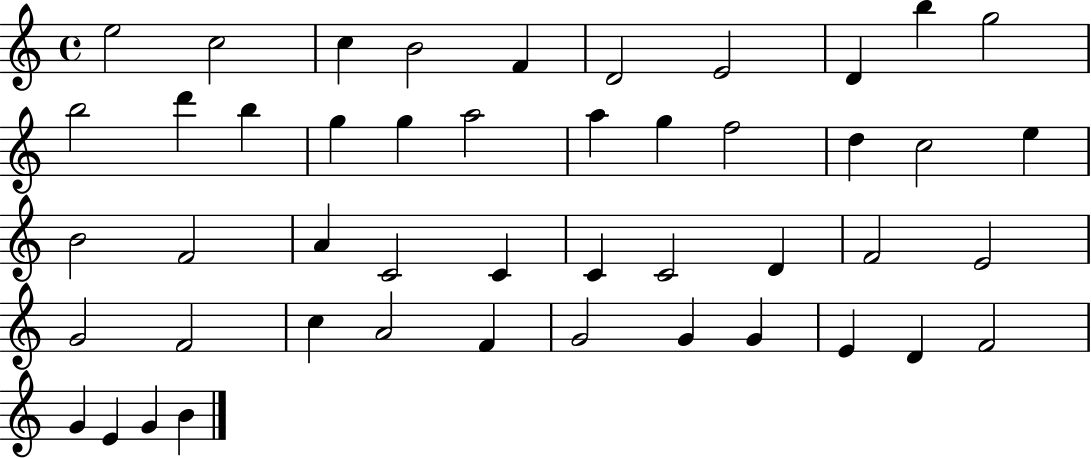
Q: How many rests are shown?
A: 0